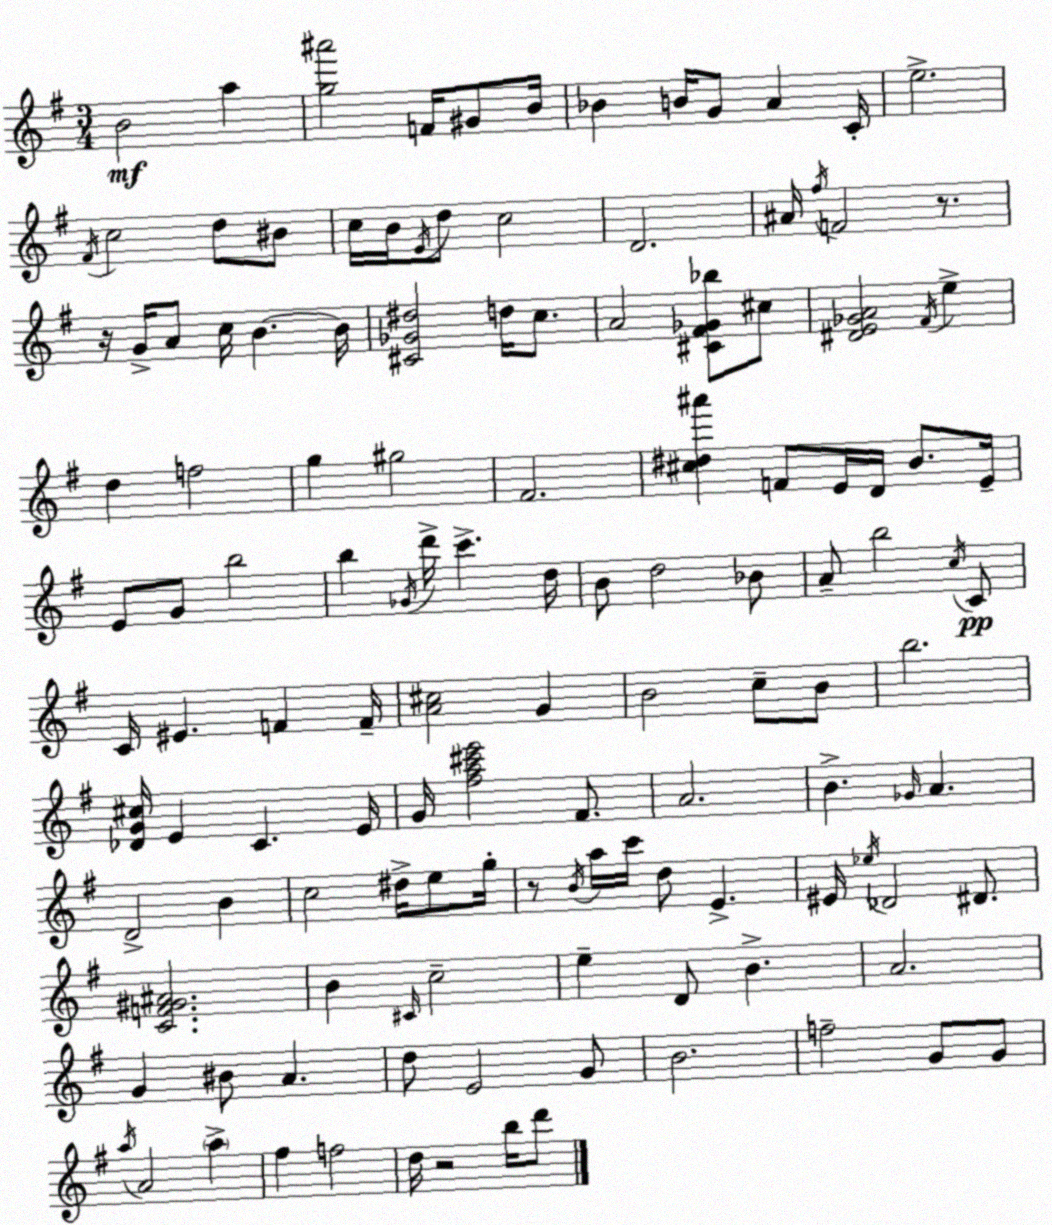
X:1
T:
M:3/4
L:1/8
K:G
!mf!B4 a2 | [g^a']4 =F/2 ^G B/2 | _B2 =B/2 G A2 .C/2 | !accent!e6 |
{/F/2} c4 d ^B | c/2 B/2 {/E/2} d c4 | D6 | ^A/2 {/f/2} =F4 z3/2 |
z/2 !accent!G/2 A c/2 B3- B/2 | [^C_G^d]4 =d/2 =c3/2 | A4 [^CF_G_b] ^c | [^DE_GA]4 {/F/2} !accent!e2 |
d2 =f4 | g2 ^g4 | F6 | [^c^d^a']2 =F E/2 =D/2 B3/2 !tenuto!E/2 |
E G b4 | b2 {/_G/2} !accent!d'/2 !accent!c'3 d/2 | B d4 _B | !tenuto!A b4 {/c/2} !pp!C |
C/2 ^E3 =F2 !tenuto!=F/2 | [A^c]4 G2 | B4 !tenuto!c B | b6 |
[_DG^c]/2 E2 =C3 E/2 | G/2 [fa^c'e']4 F3/2 | A6 | !accent!B3 {_G/2} A3 |
!accent!D4 B2 | c4 !accent!^d/2 e .g/2 | z {/B/2} a/2 c'/2 d !accent!E3 | ^E/2 {/_e/2} _D4 ^D3/2 |
[C=F^G^A]6 | B2 {^C/2} !tenuto!=c4 | !tenuto!e2 D !accent!B3 | A6 |
G2 ^B A3 | d E4 G | B6 | !tenuto!=f4 G G |
{/a/2} A4 !accent!a2 | f2 =f4 | d/2 z4 b/2 d' |]